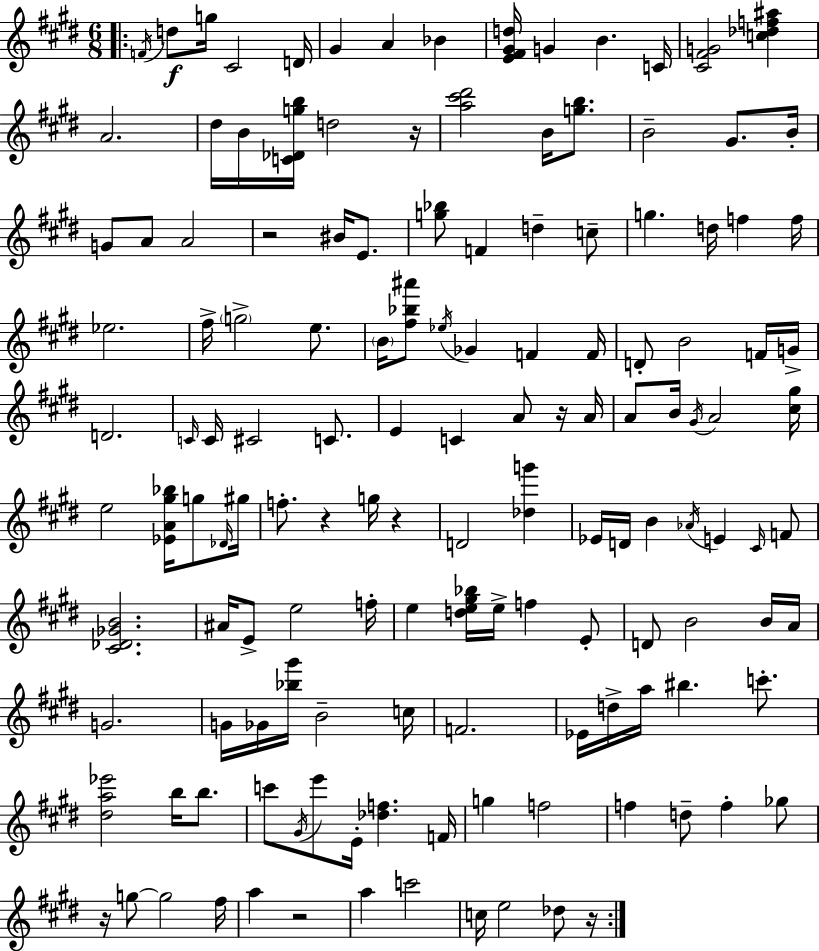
X:1
T:
M:6/8
L:1/8
K:E
|: {/=F/2} !f!=d =g/2 C4 =D/2 | G2 A2 _B2 | [EFG=d]/2 =G2 B3 =C/2 | [CF=G]4 [=c_d=f^a]2 |
A6 | d/2 B/2 [=C_D=gb]/2 =d4 z/2 | [ac'd']4 B/2 [=gb]3/2 | !tenuto!B4 G3/2 .B/2 |
=G A A4 | z4 ^B/2 E3/2 | [=g_b] =F2 !tenuto!=d2 !tenuto!=c | =g3 =d/2 =f2 =f/2 |
_e6 | !accent!f/2 !accent!=g4 e3/2 | B/2 [f_b^a'] {/_e/2} _G2 =F2 =F/2 | .=D B4 =F/2 !accent!=G/2 |
=D6 | {=C/2} =C/2 ^C4 =C3/2 | E2 =C2 A z/2 A/2 | A B/2 {/G/2} A4 [cg]/2 |
e4 [_EAg_b]/2 =g {_D/2} ^g/2 | .=f3/2 z2 =g/2 z2 | =D4 [_d=g']2 | _E/2 =D/2 B2 {/_A/2} =E2 {C/2} =F |
[C_D_GB]6 | ^A/2 !accent!E e4 .=f/2 | e2 [=deg_b]/2 !accent!e/2 =f2 .E | =D B4 B/2 A/2 |
=G6 | =G/2 _G/2 [_b^g']/2 !tenuto!=B4 =c/2 | =F6 | _E/2 !accent!=d/2 a/2 ^b3 .=c'3/2 |
[da_e']4 b/2 b3/2 | =c' {/G/2} e' .E/2 [_d=f]3 =F/2 | =g2 =f4 | =f2 !tenuto!=d .=f2 _g |
z/2 =g- =g4 f/2 | a2 z4 | a2 =c'4 | =c/2 e4 _d z/2 :|